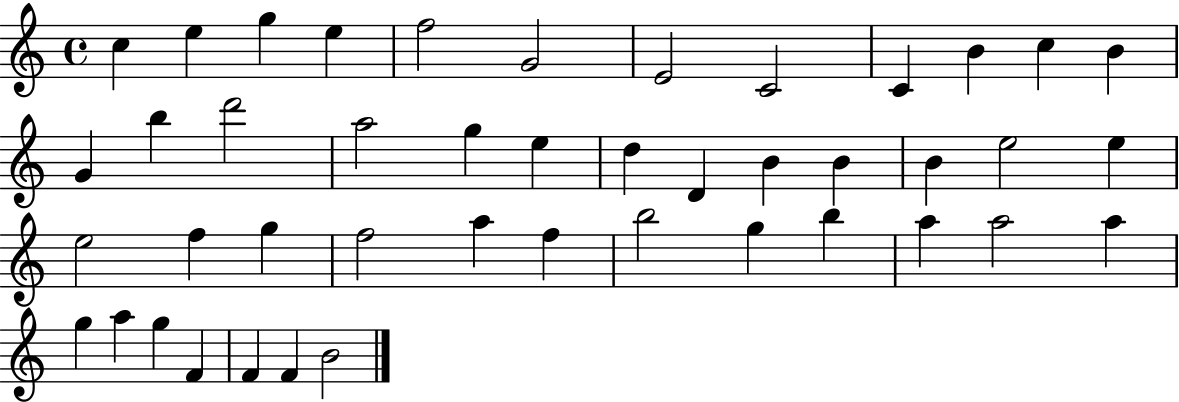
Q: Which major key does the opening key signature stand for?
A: C major